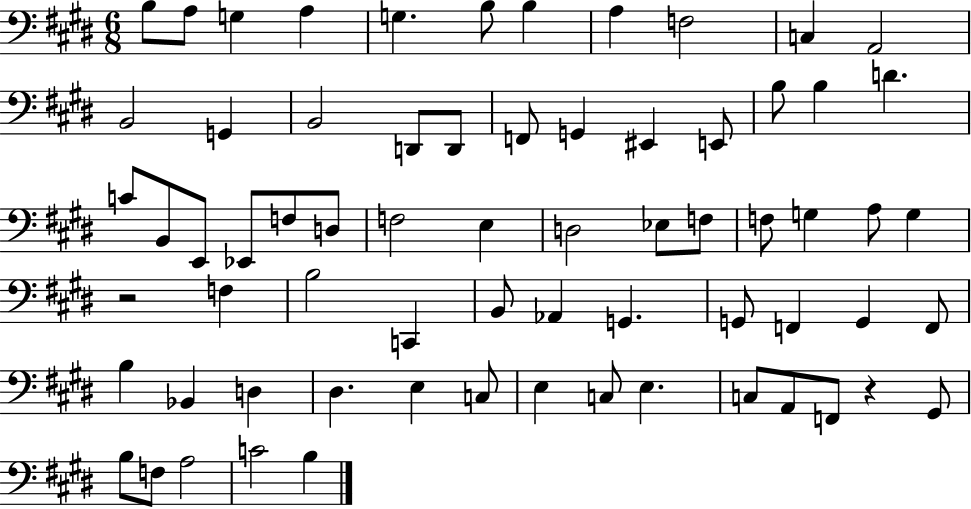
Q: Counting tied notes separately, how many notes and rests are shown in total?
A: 68